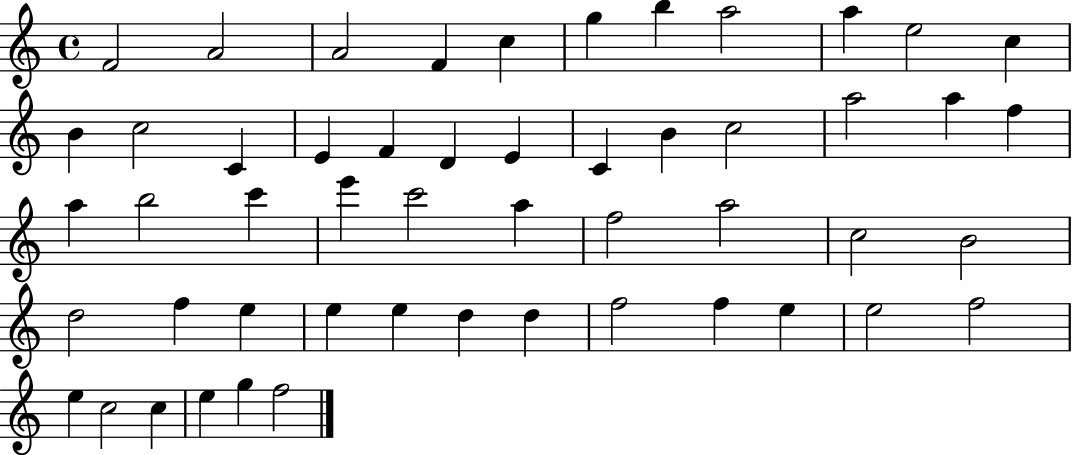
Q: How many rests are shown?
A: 0